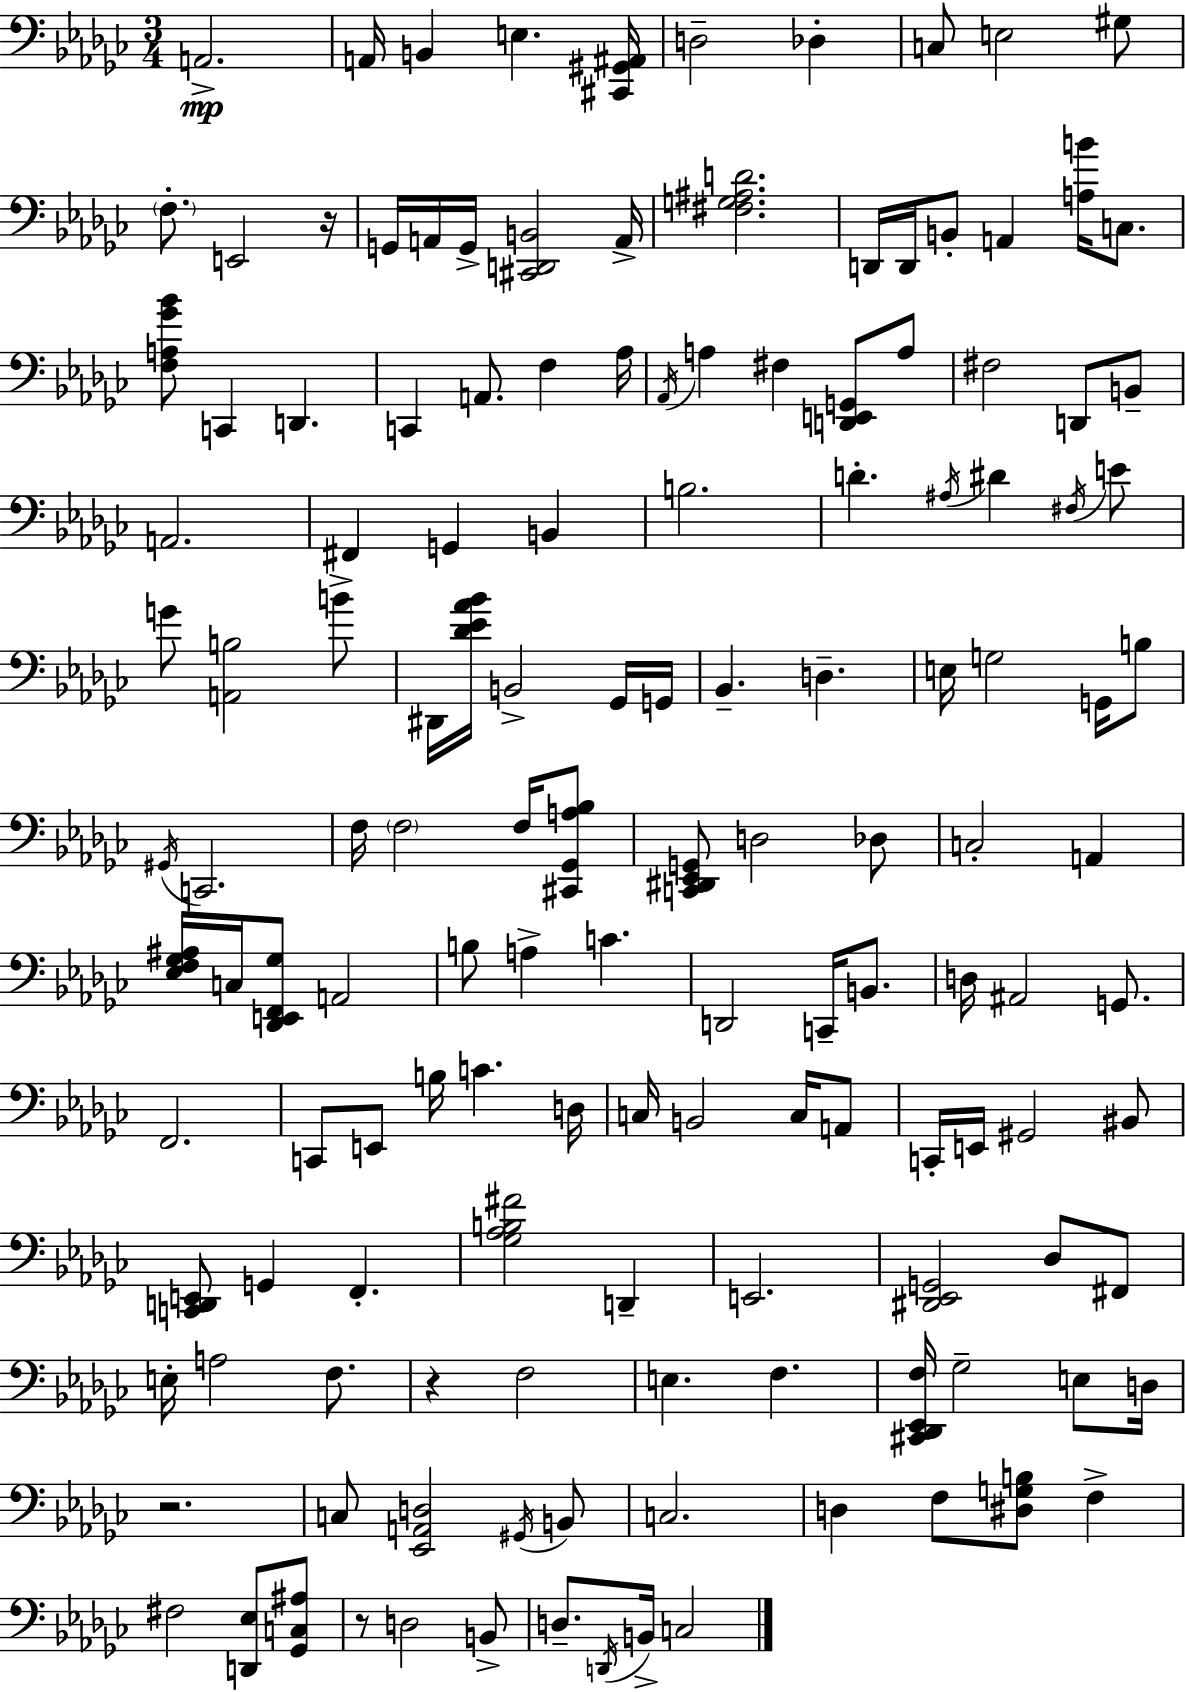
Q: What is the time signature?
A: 3/4